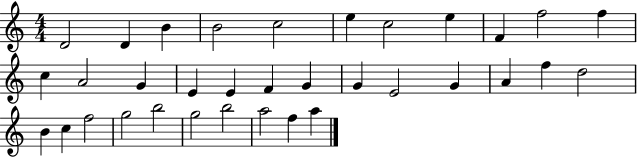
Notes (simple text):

D4/h D4/q B4/q B4/h C5/h E5/q C5/h E5/q F4/q F5/h F5/q C5/q A4/h G4/q E4/q E4/q F4/q G4/q G4/q E4/h G4/q A4/q F5/q D5/h B4/q C5/q F5/h G5/h B5/h G5/h B5/h A5/h F5/q A5/q